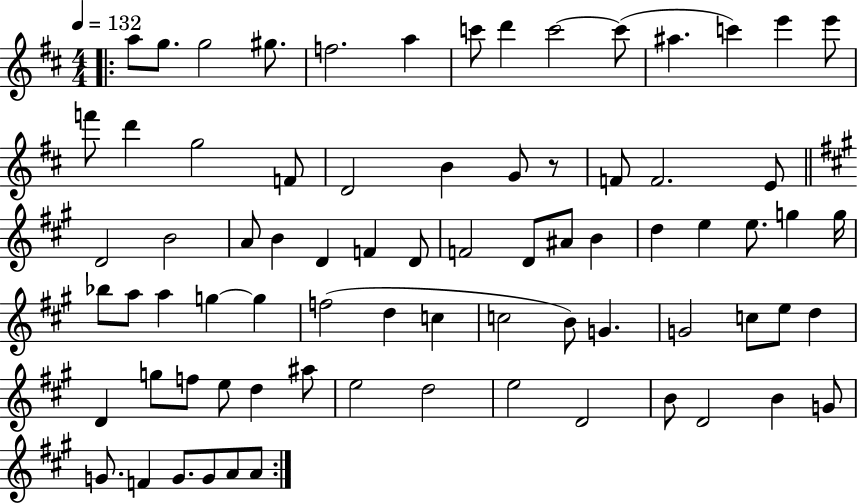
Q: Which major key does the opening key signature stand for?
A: D major